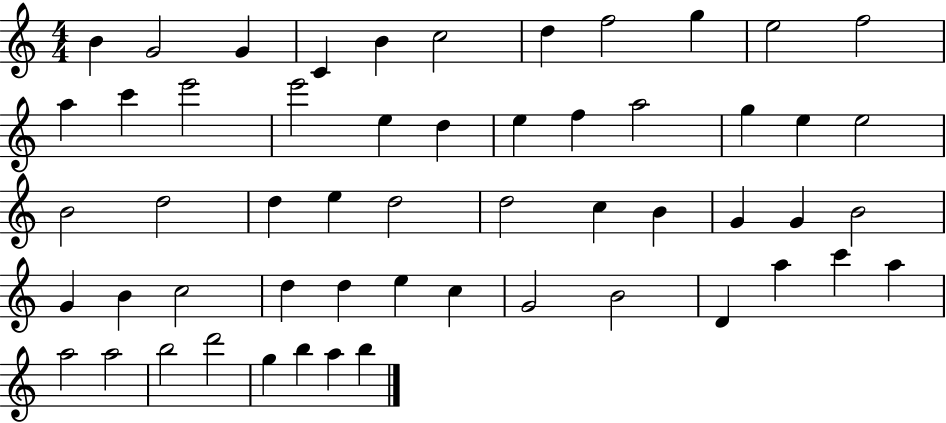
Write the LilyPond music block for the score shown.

{
  \clef treble
  \numericTimeSignature
  \time 4/4
  \key c \major
  b'4 g'2 g'4 | c'4 b'4 c''2 | d''4 f''2 g''4 | e''2 f''2 | \break a''4 c'''4 e'''2 | e'''2 e''4 d''4 | e''4 f''4 a''2 | g''4 e''4 e''2 | \break b'2 d''2 | d''4 e''4 d''2 | d''2 c''4 b'4 | g'4 g'4 b'2 | \break g'4 b'4 c''2 | d''4 d''4 e''4 c''4 | g'2 b'2 | d'4 a''4 c'''4 a''4 | \break a''2 a''2 | b''2 d'''2 | g''4 b''4 a''4 b''4 | \bar "|."
}